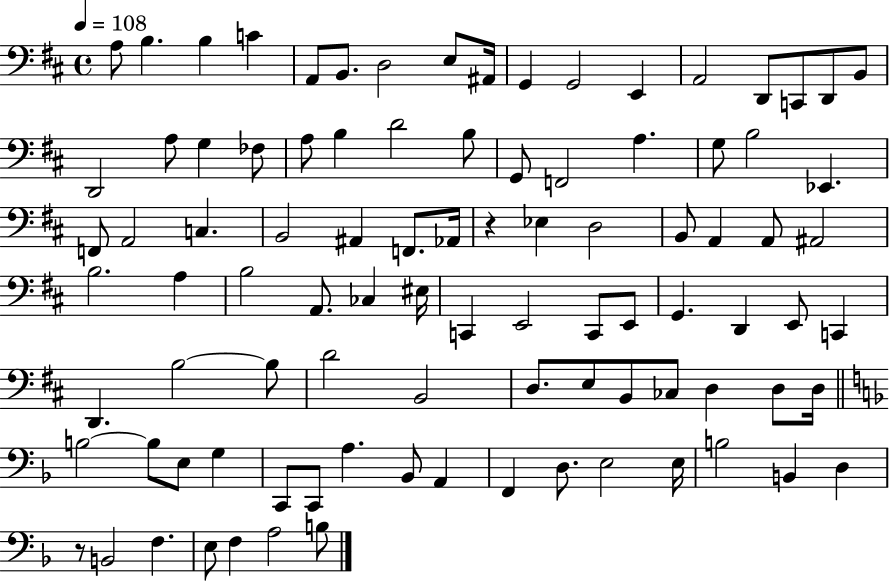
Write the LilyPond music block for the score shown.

{
  \clef bass
  \time 4/4
  \defaultTimeSignature
  \key d \major
  \tempo 4 = 108
  a8 b4. b4 c'4 | a,8 b,8. d2 e8 ais,16 | g,4 g,2 e,4 | a,2 d,8 c,8 d,8 b,8 | \break d,2 a8 g4 fes8 | a8 b4 d'2 b8 | g,8 f,2 a4. | g8 b2 ees,4. | \break f,8 a,2 c4. | b,2 ais,4 f,8. aes,16 | r4 ees4 d2 | b,8 a,4 a,8 ais,2 | \break b2. a4 | b2 a,8. ces4 eis16 | c,4 e,2 c,8 e,8 | g,4. d,4 e,8 c,4 | \break d,4. b2~ b8 | d'2 b,2 | d8. e8 b,8 ces8 d4 d8 d16 | \bar "||" \break \key f \major b2~ b8 e8 g4 | c,8 c,8 a4. bes,8 a,4 | f,4 d8. e2 e16 | b2 b,4 d4 | \break r8 b,2 f4. | e8 f4 a2 b8 | \bar "|."
}